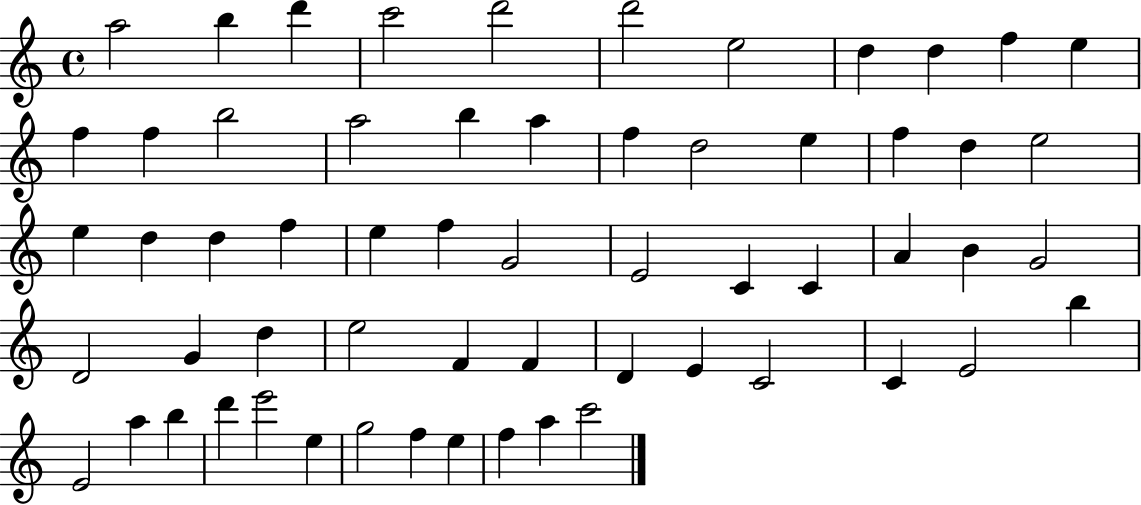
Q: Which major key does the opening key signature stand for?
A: C major